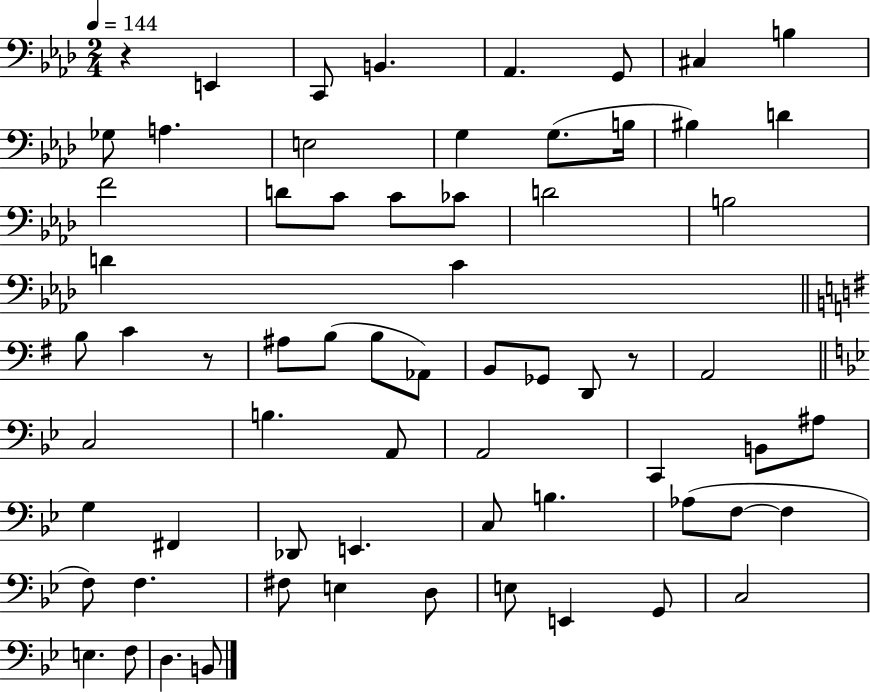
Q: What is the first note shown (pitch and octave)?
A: E2